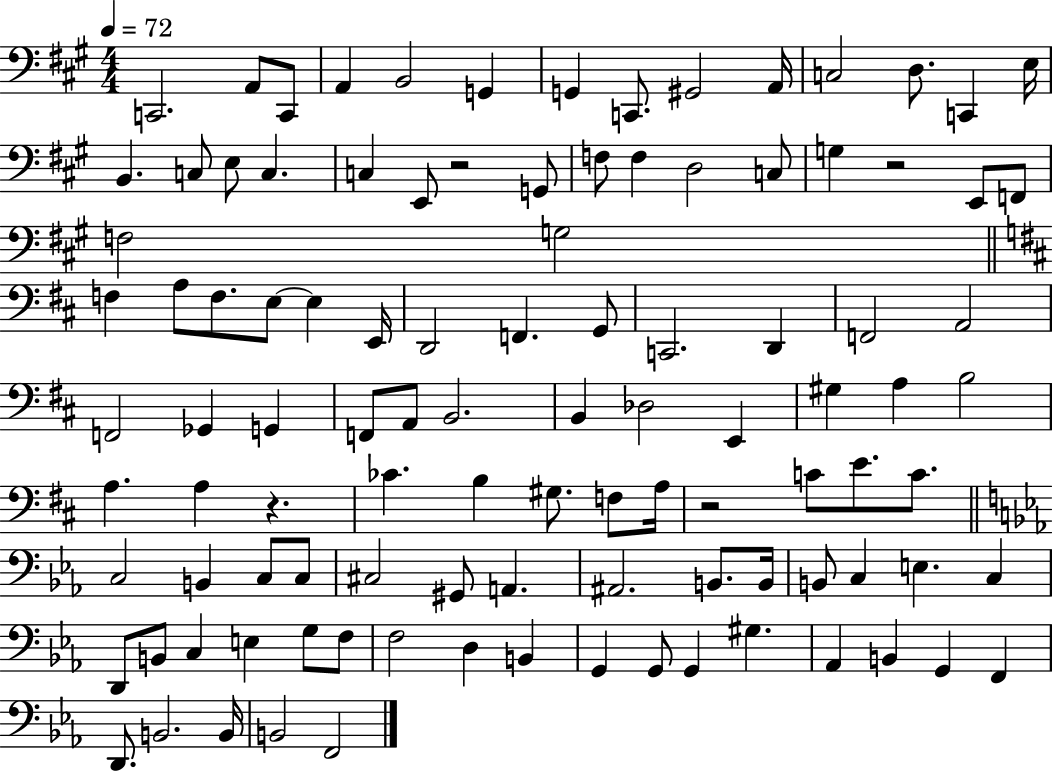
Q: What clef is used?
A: bass